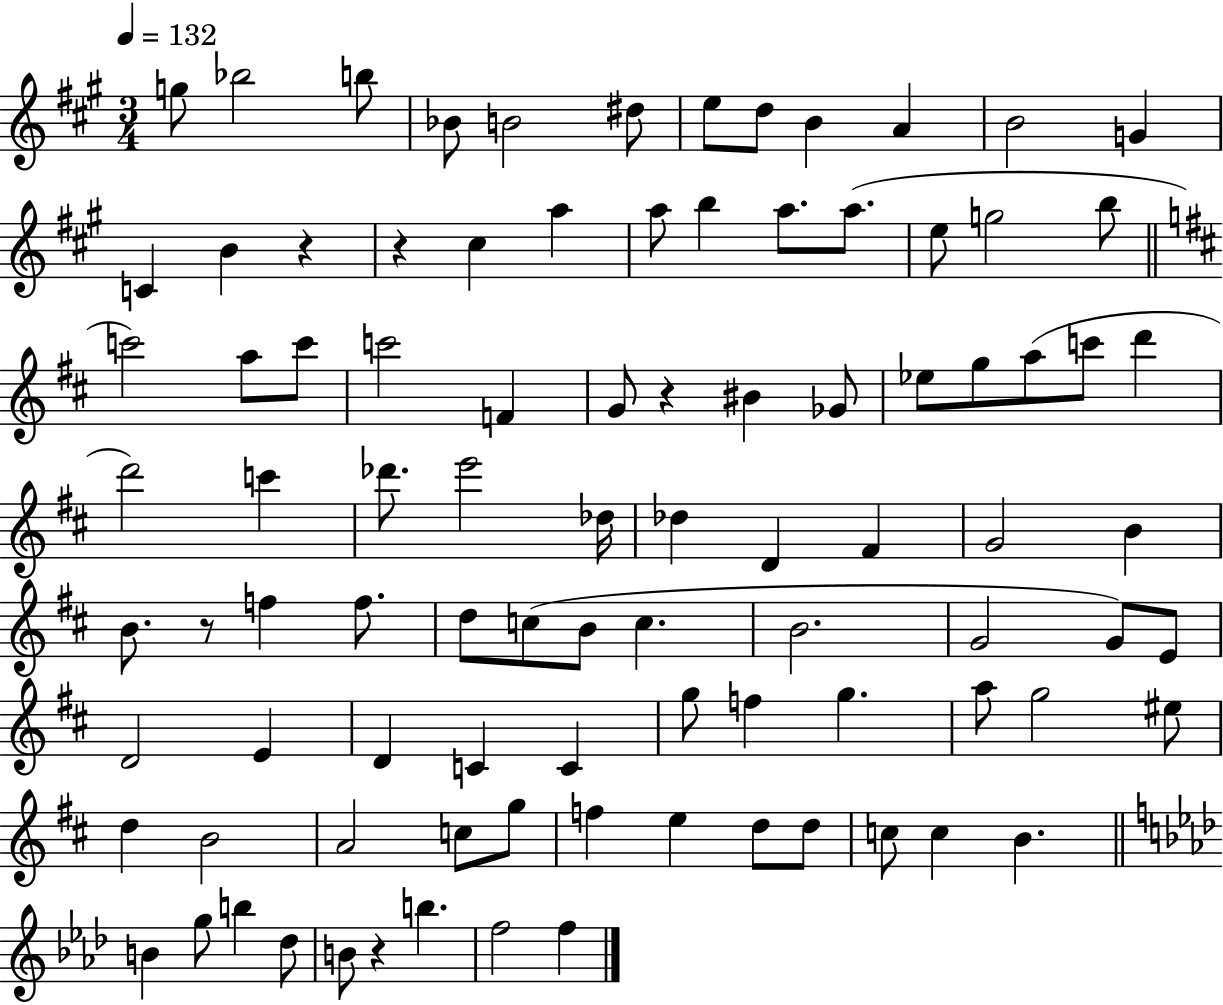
{
  \clef treble
  \numericTimeSignature
  \time 3/4
  \key a \major
  \tempo 4 = 132
  g''8 bes''2 b''8 | bes'8 b'2 dis''8 | e''8 d''8 b'4 a'4 | b'2 g'4 | \break c'4 b'4 r4 | r4 cis''4 a''4 | a''8 b''4 a''8. a''8.( | e''8 g''2 b''8 | \break \bar "||" \break \key d \major c'''2) a''8 c'''8 | c'''2 f'4 | g'8 r4 bis'4 ges'8 | ees''8 g''8 a''8( c'''8 d'''4 | \break d'''2) c'''4 | des'''8. e'''2 des''16 | des''4 d'4 fis'4 | g'2 b'4 | \break b'8. r8 f''4 f''8. | d''8 c''8( b'8 c''4. | b'2. | g'2 g'8) e'8 | \break d'2 e'4 | d'4 c'4 c'4 | g''8 f''4 g''4. | a''8 g''2 eis''8 | \break d''4 b'2 | a'2 c''8 g''8 | f''4 e''4 d''8 d''8 | c''8 c''4 b'4. | \break \bar "||" \break \key aes \major b'4 g''8 b''4 des''8 | b'8 r4 b''4. | f''2 f''4 | \bar "|."
}